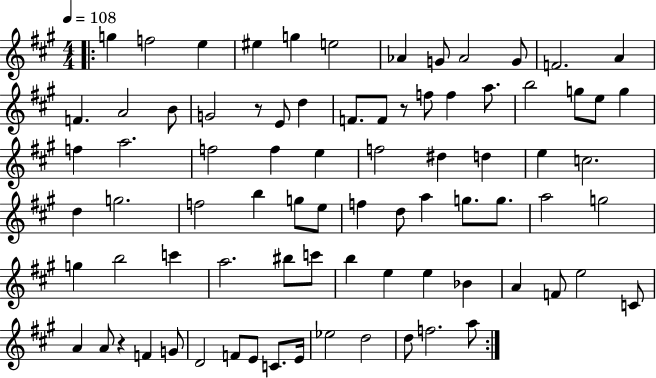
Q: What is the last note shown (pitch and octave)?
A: A5